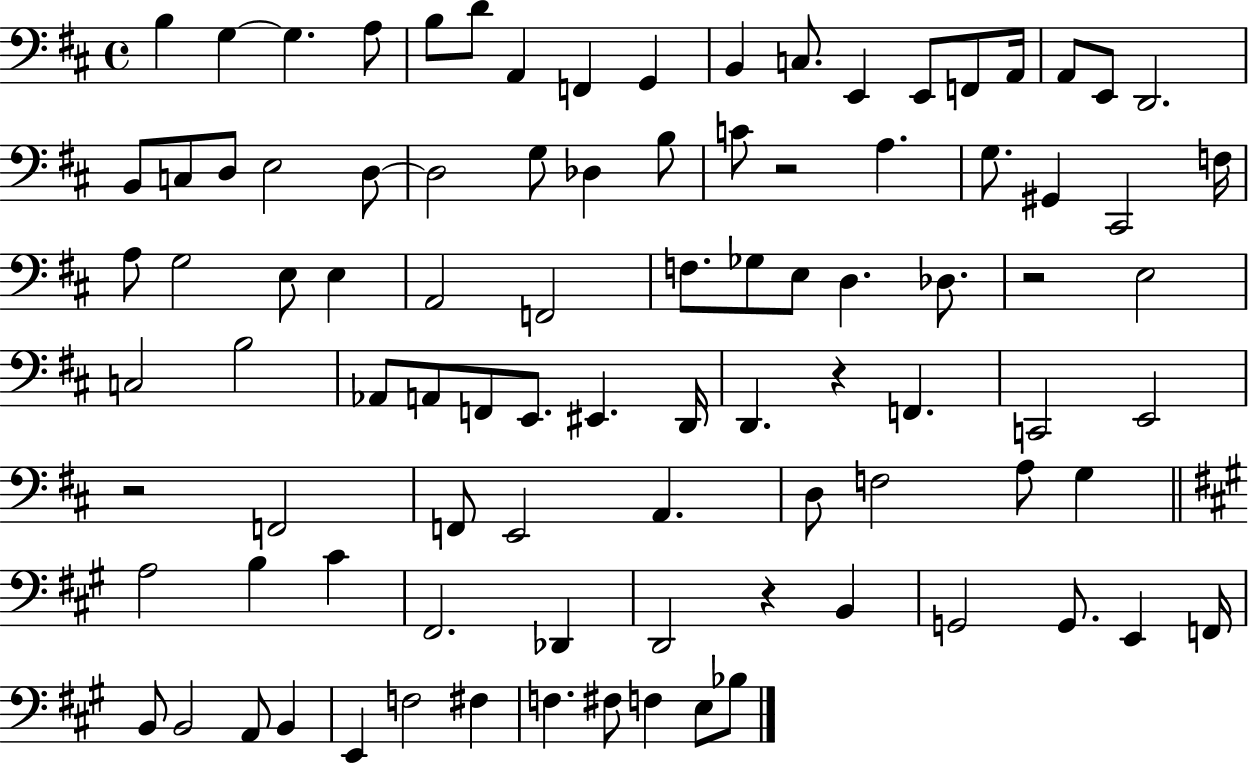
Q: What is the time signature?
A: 4/4